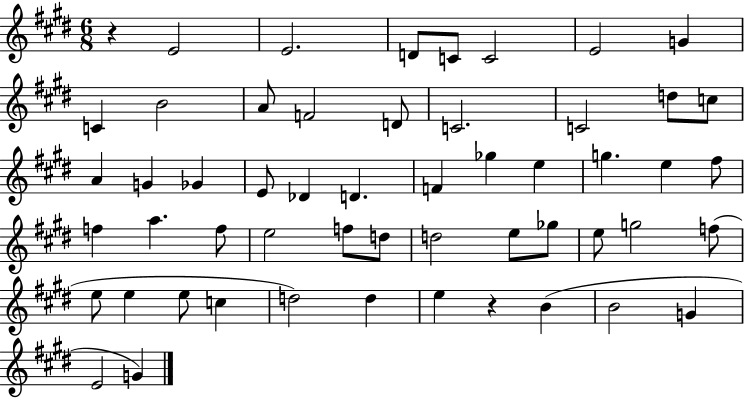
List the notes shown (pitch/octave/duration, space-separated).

R/q E4/h E4/h. D4/e C4/e C4/h E4/h G4/q C4/q B4/h A4/e F4/h D4/e C4/h. C4/h D5/e C5/e A4/q G4/q Gb4/q E4/e Db4/q D4/q. F4/q Gb5/q E5/q G5/q. E5/q F#5/e F5/q A5/q. F5/e E5/h F5/e D5/e D5/h E5/e Gb5/e E5/e G5/h F5/e E5/e E5/q E5/e C5/q D5/h D5/q E5/q R/q B4/q B4/h G4/q E4/h G4/q